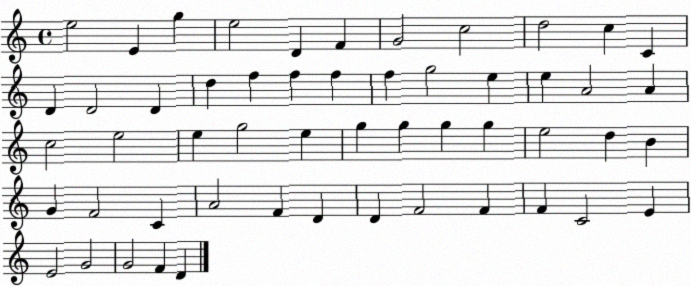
X:1
T:
M:C
L:1/8
K:C
e4 E2 g2 | e4 D2 F2 | G4 c4 | d4 c2 C2 |
D2 D4 D2 | d2 f2 f2 f2 | f2 g4 e2 | e2 A4 A2 |
c4 e4 | e2 g4 e2 | g2 g2 g2 g2 | e4 d2 B2 |
G2 F4 C2 | A4 F2 D2 | D2 F4 F2 | F2 C4 E2 |
E4 G4 | G4 F2 D2 |]